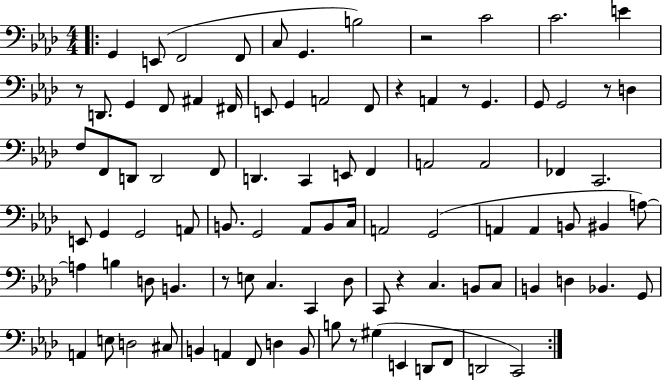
G2/q E2/e F2/h F2/e C3/e G2/q. B3/h R/h C4/h C4/h. E4/q R/e D2/e. G2/q F2/e A#2/q F#2/s E2/e G2/q A2/h F2/e R/q A2/q R/e G2/q. G2/e G2/h R/e D3/q F3/e F2/e D2/e D2/h F2/e D2/q. C2/q E2/e F2/q A2/h A2/h Fb2/q C2/h. E2/e G2/q G2/h A2/e B2/e. G2/h Ab2/e B2/e C3/s A2/h G2/h A2/q A2/q B2/e B#2/q A3/e A3/q B3/q D3/e B2/q. R/e E3/e C3/q. C2/q Db3/e C2/e R/q C3/q. B2/e C3/e B2/q D3/q Bb2/q. G2/e A2/q E3/e D3/h C#3/e B2/q A2/q F2/e D3/q B2/e B3/e R/e G#3/q E2/q D2/e F2/e D2/h C2/h